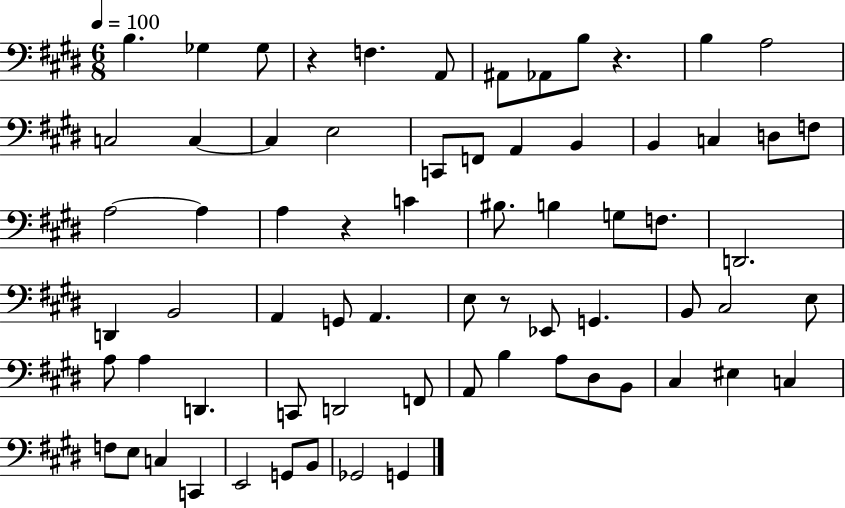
B3/q. Gb3/q Gb3/e R/q F3/q. A2/e A#2/e Ab2/e B3/e R/q. B3/q A3/h C3/h C3/q C3/q E3/h C2/e F2/e A2/q B2/q B2/q C3/q D3/e F3/e A3/h A3/q A3/q R/q C4/q B#3/e. B3/q G3/e F3/e. D2/h. D2/q B2/h A2/q G2/e A2/q. E3/e R/e Eb2/e G2/q. B2/e C#3/h E3/e A3/e A3/q D2/q. C2/e D2/h F2/e A2/e B3/q A3/e D#3/e B2/e C#3/q E#3/q C3/q F3/e E3/e C3/q C2/q E2/h G2/e B2/e Gb2/h G2/q